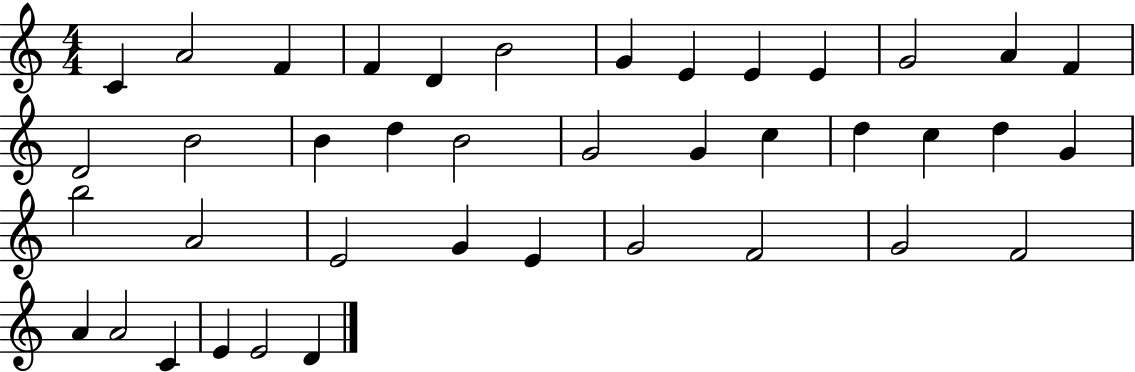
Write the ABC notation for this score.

X:1
T:
M:4/4
L:1/8
K:C
C2 A4 F2 | F2 D2 B4 | G2 E2 E2 E2 | G4 A2 F2 |
D4 B4 | B2 d2 B4 | G4 G2 c2 | d2 c2 d2 G2 |
b4 A4 | E4 G2 E2 | G4 F4 | G4 F4 |
A2 A4 C2 | E2 E4 D2 |]